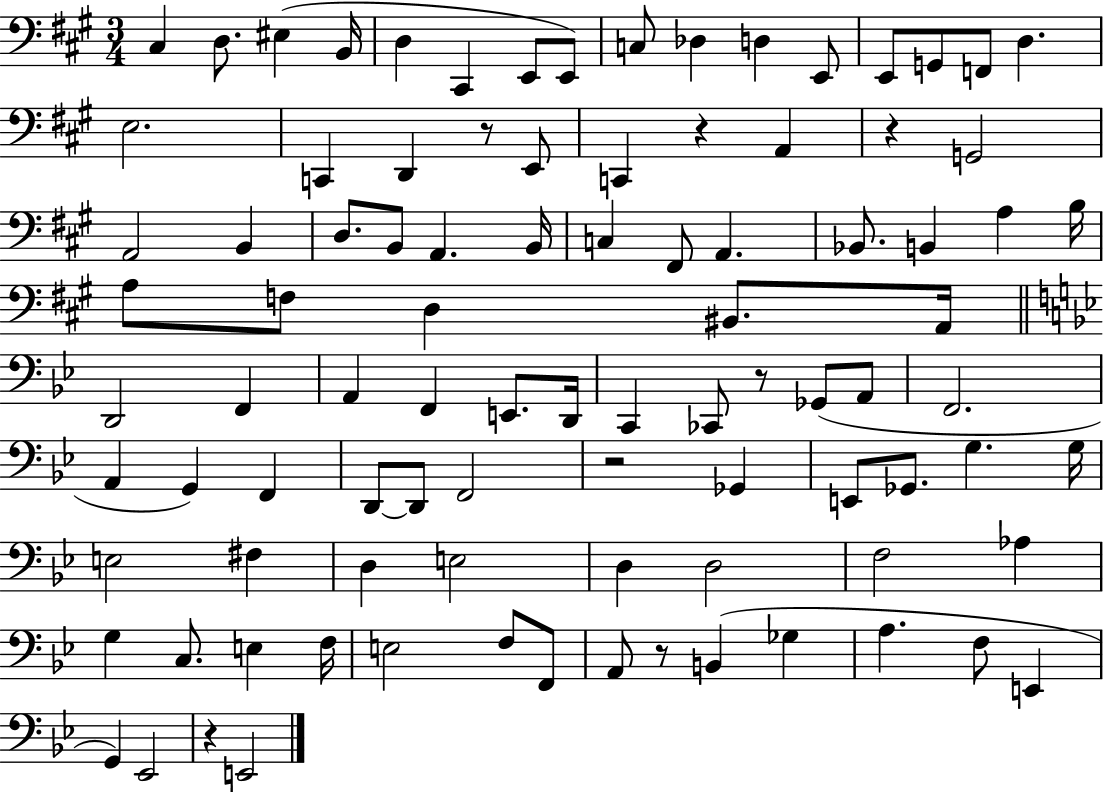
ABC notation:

X:1
T:
M:3/4
L:1/8
K:A clef=bass
C,2 D,3/2 (^E,2 B,,/2 | D,2 C,,2 E,, E,,) | =C, _D,2 =D,2 E,, | E,, =G,, =F,, D,3 |
E,6 | =C,,2 D,,2 z E,, | =C,,2 z2 A,,2 | z2 =G,,4 |
A,,4 B,,2 | D,3/2 B,, A,,3 B,,/2 | =C,2 F,, A,,3 | _B,,3/2 =B,,2 A,2 =B,/2 |
A, =F, D,2 ^B,,3/2 A,,/2 ||
K:Bb clef=bass
D,,4 F,,2 | A,,2 F,,2 =E,,3/2 D,,/2 | C,,2 _C,, z (_G,, A,, | F,,6 |
A,,2 G,,2) F,,2 | D,,- D,, F,,4 | z4 _G,,2 | =E,, _G,,3/2 =G,3 =G,/2 |
=E,4 ^F,2 | D,2 =E,4 | D,2 D,4 | F,4 _A,2 |
G,2 C,3/2 =E,2 F,/2 | =E,4 F, F,, | A,, z (=B,,2 _G,2 | A,3 F, =E,,2 |
G,,2) E,,4 | z2 =E,,4 |]